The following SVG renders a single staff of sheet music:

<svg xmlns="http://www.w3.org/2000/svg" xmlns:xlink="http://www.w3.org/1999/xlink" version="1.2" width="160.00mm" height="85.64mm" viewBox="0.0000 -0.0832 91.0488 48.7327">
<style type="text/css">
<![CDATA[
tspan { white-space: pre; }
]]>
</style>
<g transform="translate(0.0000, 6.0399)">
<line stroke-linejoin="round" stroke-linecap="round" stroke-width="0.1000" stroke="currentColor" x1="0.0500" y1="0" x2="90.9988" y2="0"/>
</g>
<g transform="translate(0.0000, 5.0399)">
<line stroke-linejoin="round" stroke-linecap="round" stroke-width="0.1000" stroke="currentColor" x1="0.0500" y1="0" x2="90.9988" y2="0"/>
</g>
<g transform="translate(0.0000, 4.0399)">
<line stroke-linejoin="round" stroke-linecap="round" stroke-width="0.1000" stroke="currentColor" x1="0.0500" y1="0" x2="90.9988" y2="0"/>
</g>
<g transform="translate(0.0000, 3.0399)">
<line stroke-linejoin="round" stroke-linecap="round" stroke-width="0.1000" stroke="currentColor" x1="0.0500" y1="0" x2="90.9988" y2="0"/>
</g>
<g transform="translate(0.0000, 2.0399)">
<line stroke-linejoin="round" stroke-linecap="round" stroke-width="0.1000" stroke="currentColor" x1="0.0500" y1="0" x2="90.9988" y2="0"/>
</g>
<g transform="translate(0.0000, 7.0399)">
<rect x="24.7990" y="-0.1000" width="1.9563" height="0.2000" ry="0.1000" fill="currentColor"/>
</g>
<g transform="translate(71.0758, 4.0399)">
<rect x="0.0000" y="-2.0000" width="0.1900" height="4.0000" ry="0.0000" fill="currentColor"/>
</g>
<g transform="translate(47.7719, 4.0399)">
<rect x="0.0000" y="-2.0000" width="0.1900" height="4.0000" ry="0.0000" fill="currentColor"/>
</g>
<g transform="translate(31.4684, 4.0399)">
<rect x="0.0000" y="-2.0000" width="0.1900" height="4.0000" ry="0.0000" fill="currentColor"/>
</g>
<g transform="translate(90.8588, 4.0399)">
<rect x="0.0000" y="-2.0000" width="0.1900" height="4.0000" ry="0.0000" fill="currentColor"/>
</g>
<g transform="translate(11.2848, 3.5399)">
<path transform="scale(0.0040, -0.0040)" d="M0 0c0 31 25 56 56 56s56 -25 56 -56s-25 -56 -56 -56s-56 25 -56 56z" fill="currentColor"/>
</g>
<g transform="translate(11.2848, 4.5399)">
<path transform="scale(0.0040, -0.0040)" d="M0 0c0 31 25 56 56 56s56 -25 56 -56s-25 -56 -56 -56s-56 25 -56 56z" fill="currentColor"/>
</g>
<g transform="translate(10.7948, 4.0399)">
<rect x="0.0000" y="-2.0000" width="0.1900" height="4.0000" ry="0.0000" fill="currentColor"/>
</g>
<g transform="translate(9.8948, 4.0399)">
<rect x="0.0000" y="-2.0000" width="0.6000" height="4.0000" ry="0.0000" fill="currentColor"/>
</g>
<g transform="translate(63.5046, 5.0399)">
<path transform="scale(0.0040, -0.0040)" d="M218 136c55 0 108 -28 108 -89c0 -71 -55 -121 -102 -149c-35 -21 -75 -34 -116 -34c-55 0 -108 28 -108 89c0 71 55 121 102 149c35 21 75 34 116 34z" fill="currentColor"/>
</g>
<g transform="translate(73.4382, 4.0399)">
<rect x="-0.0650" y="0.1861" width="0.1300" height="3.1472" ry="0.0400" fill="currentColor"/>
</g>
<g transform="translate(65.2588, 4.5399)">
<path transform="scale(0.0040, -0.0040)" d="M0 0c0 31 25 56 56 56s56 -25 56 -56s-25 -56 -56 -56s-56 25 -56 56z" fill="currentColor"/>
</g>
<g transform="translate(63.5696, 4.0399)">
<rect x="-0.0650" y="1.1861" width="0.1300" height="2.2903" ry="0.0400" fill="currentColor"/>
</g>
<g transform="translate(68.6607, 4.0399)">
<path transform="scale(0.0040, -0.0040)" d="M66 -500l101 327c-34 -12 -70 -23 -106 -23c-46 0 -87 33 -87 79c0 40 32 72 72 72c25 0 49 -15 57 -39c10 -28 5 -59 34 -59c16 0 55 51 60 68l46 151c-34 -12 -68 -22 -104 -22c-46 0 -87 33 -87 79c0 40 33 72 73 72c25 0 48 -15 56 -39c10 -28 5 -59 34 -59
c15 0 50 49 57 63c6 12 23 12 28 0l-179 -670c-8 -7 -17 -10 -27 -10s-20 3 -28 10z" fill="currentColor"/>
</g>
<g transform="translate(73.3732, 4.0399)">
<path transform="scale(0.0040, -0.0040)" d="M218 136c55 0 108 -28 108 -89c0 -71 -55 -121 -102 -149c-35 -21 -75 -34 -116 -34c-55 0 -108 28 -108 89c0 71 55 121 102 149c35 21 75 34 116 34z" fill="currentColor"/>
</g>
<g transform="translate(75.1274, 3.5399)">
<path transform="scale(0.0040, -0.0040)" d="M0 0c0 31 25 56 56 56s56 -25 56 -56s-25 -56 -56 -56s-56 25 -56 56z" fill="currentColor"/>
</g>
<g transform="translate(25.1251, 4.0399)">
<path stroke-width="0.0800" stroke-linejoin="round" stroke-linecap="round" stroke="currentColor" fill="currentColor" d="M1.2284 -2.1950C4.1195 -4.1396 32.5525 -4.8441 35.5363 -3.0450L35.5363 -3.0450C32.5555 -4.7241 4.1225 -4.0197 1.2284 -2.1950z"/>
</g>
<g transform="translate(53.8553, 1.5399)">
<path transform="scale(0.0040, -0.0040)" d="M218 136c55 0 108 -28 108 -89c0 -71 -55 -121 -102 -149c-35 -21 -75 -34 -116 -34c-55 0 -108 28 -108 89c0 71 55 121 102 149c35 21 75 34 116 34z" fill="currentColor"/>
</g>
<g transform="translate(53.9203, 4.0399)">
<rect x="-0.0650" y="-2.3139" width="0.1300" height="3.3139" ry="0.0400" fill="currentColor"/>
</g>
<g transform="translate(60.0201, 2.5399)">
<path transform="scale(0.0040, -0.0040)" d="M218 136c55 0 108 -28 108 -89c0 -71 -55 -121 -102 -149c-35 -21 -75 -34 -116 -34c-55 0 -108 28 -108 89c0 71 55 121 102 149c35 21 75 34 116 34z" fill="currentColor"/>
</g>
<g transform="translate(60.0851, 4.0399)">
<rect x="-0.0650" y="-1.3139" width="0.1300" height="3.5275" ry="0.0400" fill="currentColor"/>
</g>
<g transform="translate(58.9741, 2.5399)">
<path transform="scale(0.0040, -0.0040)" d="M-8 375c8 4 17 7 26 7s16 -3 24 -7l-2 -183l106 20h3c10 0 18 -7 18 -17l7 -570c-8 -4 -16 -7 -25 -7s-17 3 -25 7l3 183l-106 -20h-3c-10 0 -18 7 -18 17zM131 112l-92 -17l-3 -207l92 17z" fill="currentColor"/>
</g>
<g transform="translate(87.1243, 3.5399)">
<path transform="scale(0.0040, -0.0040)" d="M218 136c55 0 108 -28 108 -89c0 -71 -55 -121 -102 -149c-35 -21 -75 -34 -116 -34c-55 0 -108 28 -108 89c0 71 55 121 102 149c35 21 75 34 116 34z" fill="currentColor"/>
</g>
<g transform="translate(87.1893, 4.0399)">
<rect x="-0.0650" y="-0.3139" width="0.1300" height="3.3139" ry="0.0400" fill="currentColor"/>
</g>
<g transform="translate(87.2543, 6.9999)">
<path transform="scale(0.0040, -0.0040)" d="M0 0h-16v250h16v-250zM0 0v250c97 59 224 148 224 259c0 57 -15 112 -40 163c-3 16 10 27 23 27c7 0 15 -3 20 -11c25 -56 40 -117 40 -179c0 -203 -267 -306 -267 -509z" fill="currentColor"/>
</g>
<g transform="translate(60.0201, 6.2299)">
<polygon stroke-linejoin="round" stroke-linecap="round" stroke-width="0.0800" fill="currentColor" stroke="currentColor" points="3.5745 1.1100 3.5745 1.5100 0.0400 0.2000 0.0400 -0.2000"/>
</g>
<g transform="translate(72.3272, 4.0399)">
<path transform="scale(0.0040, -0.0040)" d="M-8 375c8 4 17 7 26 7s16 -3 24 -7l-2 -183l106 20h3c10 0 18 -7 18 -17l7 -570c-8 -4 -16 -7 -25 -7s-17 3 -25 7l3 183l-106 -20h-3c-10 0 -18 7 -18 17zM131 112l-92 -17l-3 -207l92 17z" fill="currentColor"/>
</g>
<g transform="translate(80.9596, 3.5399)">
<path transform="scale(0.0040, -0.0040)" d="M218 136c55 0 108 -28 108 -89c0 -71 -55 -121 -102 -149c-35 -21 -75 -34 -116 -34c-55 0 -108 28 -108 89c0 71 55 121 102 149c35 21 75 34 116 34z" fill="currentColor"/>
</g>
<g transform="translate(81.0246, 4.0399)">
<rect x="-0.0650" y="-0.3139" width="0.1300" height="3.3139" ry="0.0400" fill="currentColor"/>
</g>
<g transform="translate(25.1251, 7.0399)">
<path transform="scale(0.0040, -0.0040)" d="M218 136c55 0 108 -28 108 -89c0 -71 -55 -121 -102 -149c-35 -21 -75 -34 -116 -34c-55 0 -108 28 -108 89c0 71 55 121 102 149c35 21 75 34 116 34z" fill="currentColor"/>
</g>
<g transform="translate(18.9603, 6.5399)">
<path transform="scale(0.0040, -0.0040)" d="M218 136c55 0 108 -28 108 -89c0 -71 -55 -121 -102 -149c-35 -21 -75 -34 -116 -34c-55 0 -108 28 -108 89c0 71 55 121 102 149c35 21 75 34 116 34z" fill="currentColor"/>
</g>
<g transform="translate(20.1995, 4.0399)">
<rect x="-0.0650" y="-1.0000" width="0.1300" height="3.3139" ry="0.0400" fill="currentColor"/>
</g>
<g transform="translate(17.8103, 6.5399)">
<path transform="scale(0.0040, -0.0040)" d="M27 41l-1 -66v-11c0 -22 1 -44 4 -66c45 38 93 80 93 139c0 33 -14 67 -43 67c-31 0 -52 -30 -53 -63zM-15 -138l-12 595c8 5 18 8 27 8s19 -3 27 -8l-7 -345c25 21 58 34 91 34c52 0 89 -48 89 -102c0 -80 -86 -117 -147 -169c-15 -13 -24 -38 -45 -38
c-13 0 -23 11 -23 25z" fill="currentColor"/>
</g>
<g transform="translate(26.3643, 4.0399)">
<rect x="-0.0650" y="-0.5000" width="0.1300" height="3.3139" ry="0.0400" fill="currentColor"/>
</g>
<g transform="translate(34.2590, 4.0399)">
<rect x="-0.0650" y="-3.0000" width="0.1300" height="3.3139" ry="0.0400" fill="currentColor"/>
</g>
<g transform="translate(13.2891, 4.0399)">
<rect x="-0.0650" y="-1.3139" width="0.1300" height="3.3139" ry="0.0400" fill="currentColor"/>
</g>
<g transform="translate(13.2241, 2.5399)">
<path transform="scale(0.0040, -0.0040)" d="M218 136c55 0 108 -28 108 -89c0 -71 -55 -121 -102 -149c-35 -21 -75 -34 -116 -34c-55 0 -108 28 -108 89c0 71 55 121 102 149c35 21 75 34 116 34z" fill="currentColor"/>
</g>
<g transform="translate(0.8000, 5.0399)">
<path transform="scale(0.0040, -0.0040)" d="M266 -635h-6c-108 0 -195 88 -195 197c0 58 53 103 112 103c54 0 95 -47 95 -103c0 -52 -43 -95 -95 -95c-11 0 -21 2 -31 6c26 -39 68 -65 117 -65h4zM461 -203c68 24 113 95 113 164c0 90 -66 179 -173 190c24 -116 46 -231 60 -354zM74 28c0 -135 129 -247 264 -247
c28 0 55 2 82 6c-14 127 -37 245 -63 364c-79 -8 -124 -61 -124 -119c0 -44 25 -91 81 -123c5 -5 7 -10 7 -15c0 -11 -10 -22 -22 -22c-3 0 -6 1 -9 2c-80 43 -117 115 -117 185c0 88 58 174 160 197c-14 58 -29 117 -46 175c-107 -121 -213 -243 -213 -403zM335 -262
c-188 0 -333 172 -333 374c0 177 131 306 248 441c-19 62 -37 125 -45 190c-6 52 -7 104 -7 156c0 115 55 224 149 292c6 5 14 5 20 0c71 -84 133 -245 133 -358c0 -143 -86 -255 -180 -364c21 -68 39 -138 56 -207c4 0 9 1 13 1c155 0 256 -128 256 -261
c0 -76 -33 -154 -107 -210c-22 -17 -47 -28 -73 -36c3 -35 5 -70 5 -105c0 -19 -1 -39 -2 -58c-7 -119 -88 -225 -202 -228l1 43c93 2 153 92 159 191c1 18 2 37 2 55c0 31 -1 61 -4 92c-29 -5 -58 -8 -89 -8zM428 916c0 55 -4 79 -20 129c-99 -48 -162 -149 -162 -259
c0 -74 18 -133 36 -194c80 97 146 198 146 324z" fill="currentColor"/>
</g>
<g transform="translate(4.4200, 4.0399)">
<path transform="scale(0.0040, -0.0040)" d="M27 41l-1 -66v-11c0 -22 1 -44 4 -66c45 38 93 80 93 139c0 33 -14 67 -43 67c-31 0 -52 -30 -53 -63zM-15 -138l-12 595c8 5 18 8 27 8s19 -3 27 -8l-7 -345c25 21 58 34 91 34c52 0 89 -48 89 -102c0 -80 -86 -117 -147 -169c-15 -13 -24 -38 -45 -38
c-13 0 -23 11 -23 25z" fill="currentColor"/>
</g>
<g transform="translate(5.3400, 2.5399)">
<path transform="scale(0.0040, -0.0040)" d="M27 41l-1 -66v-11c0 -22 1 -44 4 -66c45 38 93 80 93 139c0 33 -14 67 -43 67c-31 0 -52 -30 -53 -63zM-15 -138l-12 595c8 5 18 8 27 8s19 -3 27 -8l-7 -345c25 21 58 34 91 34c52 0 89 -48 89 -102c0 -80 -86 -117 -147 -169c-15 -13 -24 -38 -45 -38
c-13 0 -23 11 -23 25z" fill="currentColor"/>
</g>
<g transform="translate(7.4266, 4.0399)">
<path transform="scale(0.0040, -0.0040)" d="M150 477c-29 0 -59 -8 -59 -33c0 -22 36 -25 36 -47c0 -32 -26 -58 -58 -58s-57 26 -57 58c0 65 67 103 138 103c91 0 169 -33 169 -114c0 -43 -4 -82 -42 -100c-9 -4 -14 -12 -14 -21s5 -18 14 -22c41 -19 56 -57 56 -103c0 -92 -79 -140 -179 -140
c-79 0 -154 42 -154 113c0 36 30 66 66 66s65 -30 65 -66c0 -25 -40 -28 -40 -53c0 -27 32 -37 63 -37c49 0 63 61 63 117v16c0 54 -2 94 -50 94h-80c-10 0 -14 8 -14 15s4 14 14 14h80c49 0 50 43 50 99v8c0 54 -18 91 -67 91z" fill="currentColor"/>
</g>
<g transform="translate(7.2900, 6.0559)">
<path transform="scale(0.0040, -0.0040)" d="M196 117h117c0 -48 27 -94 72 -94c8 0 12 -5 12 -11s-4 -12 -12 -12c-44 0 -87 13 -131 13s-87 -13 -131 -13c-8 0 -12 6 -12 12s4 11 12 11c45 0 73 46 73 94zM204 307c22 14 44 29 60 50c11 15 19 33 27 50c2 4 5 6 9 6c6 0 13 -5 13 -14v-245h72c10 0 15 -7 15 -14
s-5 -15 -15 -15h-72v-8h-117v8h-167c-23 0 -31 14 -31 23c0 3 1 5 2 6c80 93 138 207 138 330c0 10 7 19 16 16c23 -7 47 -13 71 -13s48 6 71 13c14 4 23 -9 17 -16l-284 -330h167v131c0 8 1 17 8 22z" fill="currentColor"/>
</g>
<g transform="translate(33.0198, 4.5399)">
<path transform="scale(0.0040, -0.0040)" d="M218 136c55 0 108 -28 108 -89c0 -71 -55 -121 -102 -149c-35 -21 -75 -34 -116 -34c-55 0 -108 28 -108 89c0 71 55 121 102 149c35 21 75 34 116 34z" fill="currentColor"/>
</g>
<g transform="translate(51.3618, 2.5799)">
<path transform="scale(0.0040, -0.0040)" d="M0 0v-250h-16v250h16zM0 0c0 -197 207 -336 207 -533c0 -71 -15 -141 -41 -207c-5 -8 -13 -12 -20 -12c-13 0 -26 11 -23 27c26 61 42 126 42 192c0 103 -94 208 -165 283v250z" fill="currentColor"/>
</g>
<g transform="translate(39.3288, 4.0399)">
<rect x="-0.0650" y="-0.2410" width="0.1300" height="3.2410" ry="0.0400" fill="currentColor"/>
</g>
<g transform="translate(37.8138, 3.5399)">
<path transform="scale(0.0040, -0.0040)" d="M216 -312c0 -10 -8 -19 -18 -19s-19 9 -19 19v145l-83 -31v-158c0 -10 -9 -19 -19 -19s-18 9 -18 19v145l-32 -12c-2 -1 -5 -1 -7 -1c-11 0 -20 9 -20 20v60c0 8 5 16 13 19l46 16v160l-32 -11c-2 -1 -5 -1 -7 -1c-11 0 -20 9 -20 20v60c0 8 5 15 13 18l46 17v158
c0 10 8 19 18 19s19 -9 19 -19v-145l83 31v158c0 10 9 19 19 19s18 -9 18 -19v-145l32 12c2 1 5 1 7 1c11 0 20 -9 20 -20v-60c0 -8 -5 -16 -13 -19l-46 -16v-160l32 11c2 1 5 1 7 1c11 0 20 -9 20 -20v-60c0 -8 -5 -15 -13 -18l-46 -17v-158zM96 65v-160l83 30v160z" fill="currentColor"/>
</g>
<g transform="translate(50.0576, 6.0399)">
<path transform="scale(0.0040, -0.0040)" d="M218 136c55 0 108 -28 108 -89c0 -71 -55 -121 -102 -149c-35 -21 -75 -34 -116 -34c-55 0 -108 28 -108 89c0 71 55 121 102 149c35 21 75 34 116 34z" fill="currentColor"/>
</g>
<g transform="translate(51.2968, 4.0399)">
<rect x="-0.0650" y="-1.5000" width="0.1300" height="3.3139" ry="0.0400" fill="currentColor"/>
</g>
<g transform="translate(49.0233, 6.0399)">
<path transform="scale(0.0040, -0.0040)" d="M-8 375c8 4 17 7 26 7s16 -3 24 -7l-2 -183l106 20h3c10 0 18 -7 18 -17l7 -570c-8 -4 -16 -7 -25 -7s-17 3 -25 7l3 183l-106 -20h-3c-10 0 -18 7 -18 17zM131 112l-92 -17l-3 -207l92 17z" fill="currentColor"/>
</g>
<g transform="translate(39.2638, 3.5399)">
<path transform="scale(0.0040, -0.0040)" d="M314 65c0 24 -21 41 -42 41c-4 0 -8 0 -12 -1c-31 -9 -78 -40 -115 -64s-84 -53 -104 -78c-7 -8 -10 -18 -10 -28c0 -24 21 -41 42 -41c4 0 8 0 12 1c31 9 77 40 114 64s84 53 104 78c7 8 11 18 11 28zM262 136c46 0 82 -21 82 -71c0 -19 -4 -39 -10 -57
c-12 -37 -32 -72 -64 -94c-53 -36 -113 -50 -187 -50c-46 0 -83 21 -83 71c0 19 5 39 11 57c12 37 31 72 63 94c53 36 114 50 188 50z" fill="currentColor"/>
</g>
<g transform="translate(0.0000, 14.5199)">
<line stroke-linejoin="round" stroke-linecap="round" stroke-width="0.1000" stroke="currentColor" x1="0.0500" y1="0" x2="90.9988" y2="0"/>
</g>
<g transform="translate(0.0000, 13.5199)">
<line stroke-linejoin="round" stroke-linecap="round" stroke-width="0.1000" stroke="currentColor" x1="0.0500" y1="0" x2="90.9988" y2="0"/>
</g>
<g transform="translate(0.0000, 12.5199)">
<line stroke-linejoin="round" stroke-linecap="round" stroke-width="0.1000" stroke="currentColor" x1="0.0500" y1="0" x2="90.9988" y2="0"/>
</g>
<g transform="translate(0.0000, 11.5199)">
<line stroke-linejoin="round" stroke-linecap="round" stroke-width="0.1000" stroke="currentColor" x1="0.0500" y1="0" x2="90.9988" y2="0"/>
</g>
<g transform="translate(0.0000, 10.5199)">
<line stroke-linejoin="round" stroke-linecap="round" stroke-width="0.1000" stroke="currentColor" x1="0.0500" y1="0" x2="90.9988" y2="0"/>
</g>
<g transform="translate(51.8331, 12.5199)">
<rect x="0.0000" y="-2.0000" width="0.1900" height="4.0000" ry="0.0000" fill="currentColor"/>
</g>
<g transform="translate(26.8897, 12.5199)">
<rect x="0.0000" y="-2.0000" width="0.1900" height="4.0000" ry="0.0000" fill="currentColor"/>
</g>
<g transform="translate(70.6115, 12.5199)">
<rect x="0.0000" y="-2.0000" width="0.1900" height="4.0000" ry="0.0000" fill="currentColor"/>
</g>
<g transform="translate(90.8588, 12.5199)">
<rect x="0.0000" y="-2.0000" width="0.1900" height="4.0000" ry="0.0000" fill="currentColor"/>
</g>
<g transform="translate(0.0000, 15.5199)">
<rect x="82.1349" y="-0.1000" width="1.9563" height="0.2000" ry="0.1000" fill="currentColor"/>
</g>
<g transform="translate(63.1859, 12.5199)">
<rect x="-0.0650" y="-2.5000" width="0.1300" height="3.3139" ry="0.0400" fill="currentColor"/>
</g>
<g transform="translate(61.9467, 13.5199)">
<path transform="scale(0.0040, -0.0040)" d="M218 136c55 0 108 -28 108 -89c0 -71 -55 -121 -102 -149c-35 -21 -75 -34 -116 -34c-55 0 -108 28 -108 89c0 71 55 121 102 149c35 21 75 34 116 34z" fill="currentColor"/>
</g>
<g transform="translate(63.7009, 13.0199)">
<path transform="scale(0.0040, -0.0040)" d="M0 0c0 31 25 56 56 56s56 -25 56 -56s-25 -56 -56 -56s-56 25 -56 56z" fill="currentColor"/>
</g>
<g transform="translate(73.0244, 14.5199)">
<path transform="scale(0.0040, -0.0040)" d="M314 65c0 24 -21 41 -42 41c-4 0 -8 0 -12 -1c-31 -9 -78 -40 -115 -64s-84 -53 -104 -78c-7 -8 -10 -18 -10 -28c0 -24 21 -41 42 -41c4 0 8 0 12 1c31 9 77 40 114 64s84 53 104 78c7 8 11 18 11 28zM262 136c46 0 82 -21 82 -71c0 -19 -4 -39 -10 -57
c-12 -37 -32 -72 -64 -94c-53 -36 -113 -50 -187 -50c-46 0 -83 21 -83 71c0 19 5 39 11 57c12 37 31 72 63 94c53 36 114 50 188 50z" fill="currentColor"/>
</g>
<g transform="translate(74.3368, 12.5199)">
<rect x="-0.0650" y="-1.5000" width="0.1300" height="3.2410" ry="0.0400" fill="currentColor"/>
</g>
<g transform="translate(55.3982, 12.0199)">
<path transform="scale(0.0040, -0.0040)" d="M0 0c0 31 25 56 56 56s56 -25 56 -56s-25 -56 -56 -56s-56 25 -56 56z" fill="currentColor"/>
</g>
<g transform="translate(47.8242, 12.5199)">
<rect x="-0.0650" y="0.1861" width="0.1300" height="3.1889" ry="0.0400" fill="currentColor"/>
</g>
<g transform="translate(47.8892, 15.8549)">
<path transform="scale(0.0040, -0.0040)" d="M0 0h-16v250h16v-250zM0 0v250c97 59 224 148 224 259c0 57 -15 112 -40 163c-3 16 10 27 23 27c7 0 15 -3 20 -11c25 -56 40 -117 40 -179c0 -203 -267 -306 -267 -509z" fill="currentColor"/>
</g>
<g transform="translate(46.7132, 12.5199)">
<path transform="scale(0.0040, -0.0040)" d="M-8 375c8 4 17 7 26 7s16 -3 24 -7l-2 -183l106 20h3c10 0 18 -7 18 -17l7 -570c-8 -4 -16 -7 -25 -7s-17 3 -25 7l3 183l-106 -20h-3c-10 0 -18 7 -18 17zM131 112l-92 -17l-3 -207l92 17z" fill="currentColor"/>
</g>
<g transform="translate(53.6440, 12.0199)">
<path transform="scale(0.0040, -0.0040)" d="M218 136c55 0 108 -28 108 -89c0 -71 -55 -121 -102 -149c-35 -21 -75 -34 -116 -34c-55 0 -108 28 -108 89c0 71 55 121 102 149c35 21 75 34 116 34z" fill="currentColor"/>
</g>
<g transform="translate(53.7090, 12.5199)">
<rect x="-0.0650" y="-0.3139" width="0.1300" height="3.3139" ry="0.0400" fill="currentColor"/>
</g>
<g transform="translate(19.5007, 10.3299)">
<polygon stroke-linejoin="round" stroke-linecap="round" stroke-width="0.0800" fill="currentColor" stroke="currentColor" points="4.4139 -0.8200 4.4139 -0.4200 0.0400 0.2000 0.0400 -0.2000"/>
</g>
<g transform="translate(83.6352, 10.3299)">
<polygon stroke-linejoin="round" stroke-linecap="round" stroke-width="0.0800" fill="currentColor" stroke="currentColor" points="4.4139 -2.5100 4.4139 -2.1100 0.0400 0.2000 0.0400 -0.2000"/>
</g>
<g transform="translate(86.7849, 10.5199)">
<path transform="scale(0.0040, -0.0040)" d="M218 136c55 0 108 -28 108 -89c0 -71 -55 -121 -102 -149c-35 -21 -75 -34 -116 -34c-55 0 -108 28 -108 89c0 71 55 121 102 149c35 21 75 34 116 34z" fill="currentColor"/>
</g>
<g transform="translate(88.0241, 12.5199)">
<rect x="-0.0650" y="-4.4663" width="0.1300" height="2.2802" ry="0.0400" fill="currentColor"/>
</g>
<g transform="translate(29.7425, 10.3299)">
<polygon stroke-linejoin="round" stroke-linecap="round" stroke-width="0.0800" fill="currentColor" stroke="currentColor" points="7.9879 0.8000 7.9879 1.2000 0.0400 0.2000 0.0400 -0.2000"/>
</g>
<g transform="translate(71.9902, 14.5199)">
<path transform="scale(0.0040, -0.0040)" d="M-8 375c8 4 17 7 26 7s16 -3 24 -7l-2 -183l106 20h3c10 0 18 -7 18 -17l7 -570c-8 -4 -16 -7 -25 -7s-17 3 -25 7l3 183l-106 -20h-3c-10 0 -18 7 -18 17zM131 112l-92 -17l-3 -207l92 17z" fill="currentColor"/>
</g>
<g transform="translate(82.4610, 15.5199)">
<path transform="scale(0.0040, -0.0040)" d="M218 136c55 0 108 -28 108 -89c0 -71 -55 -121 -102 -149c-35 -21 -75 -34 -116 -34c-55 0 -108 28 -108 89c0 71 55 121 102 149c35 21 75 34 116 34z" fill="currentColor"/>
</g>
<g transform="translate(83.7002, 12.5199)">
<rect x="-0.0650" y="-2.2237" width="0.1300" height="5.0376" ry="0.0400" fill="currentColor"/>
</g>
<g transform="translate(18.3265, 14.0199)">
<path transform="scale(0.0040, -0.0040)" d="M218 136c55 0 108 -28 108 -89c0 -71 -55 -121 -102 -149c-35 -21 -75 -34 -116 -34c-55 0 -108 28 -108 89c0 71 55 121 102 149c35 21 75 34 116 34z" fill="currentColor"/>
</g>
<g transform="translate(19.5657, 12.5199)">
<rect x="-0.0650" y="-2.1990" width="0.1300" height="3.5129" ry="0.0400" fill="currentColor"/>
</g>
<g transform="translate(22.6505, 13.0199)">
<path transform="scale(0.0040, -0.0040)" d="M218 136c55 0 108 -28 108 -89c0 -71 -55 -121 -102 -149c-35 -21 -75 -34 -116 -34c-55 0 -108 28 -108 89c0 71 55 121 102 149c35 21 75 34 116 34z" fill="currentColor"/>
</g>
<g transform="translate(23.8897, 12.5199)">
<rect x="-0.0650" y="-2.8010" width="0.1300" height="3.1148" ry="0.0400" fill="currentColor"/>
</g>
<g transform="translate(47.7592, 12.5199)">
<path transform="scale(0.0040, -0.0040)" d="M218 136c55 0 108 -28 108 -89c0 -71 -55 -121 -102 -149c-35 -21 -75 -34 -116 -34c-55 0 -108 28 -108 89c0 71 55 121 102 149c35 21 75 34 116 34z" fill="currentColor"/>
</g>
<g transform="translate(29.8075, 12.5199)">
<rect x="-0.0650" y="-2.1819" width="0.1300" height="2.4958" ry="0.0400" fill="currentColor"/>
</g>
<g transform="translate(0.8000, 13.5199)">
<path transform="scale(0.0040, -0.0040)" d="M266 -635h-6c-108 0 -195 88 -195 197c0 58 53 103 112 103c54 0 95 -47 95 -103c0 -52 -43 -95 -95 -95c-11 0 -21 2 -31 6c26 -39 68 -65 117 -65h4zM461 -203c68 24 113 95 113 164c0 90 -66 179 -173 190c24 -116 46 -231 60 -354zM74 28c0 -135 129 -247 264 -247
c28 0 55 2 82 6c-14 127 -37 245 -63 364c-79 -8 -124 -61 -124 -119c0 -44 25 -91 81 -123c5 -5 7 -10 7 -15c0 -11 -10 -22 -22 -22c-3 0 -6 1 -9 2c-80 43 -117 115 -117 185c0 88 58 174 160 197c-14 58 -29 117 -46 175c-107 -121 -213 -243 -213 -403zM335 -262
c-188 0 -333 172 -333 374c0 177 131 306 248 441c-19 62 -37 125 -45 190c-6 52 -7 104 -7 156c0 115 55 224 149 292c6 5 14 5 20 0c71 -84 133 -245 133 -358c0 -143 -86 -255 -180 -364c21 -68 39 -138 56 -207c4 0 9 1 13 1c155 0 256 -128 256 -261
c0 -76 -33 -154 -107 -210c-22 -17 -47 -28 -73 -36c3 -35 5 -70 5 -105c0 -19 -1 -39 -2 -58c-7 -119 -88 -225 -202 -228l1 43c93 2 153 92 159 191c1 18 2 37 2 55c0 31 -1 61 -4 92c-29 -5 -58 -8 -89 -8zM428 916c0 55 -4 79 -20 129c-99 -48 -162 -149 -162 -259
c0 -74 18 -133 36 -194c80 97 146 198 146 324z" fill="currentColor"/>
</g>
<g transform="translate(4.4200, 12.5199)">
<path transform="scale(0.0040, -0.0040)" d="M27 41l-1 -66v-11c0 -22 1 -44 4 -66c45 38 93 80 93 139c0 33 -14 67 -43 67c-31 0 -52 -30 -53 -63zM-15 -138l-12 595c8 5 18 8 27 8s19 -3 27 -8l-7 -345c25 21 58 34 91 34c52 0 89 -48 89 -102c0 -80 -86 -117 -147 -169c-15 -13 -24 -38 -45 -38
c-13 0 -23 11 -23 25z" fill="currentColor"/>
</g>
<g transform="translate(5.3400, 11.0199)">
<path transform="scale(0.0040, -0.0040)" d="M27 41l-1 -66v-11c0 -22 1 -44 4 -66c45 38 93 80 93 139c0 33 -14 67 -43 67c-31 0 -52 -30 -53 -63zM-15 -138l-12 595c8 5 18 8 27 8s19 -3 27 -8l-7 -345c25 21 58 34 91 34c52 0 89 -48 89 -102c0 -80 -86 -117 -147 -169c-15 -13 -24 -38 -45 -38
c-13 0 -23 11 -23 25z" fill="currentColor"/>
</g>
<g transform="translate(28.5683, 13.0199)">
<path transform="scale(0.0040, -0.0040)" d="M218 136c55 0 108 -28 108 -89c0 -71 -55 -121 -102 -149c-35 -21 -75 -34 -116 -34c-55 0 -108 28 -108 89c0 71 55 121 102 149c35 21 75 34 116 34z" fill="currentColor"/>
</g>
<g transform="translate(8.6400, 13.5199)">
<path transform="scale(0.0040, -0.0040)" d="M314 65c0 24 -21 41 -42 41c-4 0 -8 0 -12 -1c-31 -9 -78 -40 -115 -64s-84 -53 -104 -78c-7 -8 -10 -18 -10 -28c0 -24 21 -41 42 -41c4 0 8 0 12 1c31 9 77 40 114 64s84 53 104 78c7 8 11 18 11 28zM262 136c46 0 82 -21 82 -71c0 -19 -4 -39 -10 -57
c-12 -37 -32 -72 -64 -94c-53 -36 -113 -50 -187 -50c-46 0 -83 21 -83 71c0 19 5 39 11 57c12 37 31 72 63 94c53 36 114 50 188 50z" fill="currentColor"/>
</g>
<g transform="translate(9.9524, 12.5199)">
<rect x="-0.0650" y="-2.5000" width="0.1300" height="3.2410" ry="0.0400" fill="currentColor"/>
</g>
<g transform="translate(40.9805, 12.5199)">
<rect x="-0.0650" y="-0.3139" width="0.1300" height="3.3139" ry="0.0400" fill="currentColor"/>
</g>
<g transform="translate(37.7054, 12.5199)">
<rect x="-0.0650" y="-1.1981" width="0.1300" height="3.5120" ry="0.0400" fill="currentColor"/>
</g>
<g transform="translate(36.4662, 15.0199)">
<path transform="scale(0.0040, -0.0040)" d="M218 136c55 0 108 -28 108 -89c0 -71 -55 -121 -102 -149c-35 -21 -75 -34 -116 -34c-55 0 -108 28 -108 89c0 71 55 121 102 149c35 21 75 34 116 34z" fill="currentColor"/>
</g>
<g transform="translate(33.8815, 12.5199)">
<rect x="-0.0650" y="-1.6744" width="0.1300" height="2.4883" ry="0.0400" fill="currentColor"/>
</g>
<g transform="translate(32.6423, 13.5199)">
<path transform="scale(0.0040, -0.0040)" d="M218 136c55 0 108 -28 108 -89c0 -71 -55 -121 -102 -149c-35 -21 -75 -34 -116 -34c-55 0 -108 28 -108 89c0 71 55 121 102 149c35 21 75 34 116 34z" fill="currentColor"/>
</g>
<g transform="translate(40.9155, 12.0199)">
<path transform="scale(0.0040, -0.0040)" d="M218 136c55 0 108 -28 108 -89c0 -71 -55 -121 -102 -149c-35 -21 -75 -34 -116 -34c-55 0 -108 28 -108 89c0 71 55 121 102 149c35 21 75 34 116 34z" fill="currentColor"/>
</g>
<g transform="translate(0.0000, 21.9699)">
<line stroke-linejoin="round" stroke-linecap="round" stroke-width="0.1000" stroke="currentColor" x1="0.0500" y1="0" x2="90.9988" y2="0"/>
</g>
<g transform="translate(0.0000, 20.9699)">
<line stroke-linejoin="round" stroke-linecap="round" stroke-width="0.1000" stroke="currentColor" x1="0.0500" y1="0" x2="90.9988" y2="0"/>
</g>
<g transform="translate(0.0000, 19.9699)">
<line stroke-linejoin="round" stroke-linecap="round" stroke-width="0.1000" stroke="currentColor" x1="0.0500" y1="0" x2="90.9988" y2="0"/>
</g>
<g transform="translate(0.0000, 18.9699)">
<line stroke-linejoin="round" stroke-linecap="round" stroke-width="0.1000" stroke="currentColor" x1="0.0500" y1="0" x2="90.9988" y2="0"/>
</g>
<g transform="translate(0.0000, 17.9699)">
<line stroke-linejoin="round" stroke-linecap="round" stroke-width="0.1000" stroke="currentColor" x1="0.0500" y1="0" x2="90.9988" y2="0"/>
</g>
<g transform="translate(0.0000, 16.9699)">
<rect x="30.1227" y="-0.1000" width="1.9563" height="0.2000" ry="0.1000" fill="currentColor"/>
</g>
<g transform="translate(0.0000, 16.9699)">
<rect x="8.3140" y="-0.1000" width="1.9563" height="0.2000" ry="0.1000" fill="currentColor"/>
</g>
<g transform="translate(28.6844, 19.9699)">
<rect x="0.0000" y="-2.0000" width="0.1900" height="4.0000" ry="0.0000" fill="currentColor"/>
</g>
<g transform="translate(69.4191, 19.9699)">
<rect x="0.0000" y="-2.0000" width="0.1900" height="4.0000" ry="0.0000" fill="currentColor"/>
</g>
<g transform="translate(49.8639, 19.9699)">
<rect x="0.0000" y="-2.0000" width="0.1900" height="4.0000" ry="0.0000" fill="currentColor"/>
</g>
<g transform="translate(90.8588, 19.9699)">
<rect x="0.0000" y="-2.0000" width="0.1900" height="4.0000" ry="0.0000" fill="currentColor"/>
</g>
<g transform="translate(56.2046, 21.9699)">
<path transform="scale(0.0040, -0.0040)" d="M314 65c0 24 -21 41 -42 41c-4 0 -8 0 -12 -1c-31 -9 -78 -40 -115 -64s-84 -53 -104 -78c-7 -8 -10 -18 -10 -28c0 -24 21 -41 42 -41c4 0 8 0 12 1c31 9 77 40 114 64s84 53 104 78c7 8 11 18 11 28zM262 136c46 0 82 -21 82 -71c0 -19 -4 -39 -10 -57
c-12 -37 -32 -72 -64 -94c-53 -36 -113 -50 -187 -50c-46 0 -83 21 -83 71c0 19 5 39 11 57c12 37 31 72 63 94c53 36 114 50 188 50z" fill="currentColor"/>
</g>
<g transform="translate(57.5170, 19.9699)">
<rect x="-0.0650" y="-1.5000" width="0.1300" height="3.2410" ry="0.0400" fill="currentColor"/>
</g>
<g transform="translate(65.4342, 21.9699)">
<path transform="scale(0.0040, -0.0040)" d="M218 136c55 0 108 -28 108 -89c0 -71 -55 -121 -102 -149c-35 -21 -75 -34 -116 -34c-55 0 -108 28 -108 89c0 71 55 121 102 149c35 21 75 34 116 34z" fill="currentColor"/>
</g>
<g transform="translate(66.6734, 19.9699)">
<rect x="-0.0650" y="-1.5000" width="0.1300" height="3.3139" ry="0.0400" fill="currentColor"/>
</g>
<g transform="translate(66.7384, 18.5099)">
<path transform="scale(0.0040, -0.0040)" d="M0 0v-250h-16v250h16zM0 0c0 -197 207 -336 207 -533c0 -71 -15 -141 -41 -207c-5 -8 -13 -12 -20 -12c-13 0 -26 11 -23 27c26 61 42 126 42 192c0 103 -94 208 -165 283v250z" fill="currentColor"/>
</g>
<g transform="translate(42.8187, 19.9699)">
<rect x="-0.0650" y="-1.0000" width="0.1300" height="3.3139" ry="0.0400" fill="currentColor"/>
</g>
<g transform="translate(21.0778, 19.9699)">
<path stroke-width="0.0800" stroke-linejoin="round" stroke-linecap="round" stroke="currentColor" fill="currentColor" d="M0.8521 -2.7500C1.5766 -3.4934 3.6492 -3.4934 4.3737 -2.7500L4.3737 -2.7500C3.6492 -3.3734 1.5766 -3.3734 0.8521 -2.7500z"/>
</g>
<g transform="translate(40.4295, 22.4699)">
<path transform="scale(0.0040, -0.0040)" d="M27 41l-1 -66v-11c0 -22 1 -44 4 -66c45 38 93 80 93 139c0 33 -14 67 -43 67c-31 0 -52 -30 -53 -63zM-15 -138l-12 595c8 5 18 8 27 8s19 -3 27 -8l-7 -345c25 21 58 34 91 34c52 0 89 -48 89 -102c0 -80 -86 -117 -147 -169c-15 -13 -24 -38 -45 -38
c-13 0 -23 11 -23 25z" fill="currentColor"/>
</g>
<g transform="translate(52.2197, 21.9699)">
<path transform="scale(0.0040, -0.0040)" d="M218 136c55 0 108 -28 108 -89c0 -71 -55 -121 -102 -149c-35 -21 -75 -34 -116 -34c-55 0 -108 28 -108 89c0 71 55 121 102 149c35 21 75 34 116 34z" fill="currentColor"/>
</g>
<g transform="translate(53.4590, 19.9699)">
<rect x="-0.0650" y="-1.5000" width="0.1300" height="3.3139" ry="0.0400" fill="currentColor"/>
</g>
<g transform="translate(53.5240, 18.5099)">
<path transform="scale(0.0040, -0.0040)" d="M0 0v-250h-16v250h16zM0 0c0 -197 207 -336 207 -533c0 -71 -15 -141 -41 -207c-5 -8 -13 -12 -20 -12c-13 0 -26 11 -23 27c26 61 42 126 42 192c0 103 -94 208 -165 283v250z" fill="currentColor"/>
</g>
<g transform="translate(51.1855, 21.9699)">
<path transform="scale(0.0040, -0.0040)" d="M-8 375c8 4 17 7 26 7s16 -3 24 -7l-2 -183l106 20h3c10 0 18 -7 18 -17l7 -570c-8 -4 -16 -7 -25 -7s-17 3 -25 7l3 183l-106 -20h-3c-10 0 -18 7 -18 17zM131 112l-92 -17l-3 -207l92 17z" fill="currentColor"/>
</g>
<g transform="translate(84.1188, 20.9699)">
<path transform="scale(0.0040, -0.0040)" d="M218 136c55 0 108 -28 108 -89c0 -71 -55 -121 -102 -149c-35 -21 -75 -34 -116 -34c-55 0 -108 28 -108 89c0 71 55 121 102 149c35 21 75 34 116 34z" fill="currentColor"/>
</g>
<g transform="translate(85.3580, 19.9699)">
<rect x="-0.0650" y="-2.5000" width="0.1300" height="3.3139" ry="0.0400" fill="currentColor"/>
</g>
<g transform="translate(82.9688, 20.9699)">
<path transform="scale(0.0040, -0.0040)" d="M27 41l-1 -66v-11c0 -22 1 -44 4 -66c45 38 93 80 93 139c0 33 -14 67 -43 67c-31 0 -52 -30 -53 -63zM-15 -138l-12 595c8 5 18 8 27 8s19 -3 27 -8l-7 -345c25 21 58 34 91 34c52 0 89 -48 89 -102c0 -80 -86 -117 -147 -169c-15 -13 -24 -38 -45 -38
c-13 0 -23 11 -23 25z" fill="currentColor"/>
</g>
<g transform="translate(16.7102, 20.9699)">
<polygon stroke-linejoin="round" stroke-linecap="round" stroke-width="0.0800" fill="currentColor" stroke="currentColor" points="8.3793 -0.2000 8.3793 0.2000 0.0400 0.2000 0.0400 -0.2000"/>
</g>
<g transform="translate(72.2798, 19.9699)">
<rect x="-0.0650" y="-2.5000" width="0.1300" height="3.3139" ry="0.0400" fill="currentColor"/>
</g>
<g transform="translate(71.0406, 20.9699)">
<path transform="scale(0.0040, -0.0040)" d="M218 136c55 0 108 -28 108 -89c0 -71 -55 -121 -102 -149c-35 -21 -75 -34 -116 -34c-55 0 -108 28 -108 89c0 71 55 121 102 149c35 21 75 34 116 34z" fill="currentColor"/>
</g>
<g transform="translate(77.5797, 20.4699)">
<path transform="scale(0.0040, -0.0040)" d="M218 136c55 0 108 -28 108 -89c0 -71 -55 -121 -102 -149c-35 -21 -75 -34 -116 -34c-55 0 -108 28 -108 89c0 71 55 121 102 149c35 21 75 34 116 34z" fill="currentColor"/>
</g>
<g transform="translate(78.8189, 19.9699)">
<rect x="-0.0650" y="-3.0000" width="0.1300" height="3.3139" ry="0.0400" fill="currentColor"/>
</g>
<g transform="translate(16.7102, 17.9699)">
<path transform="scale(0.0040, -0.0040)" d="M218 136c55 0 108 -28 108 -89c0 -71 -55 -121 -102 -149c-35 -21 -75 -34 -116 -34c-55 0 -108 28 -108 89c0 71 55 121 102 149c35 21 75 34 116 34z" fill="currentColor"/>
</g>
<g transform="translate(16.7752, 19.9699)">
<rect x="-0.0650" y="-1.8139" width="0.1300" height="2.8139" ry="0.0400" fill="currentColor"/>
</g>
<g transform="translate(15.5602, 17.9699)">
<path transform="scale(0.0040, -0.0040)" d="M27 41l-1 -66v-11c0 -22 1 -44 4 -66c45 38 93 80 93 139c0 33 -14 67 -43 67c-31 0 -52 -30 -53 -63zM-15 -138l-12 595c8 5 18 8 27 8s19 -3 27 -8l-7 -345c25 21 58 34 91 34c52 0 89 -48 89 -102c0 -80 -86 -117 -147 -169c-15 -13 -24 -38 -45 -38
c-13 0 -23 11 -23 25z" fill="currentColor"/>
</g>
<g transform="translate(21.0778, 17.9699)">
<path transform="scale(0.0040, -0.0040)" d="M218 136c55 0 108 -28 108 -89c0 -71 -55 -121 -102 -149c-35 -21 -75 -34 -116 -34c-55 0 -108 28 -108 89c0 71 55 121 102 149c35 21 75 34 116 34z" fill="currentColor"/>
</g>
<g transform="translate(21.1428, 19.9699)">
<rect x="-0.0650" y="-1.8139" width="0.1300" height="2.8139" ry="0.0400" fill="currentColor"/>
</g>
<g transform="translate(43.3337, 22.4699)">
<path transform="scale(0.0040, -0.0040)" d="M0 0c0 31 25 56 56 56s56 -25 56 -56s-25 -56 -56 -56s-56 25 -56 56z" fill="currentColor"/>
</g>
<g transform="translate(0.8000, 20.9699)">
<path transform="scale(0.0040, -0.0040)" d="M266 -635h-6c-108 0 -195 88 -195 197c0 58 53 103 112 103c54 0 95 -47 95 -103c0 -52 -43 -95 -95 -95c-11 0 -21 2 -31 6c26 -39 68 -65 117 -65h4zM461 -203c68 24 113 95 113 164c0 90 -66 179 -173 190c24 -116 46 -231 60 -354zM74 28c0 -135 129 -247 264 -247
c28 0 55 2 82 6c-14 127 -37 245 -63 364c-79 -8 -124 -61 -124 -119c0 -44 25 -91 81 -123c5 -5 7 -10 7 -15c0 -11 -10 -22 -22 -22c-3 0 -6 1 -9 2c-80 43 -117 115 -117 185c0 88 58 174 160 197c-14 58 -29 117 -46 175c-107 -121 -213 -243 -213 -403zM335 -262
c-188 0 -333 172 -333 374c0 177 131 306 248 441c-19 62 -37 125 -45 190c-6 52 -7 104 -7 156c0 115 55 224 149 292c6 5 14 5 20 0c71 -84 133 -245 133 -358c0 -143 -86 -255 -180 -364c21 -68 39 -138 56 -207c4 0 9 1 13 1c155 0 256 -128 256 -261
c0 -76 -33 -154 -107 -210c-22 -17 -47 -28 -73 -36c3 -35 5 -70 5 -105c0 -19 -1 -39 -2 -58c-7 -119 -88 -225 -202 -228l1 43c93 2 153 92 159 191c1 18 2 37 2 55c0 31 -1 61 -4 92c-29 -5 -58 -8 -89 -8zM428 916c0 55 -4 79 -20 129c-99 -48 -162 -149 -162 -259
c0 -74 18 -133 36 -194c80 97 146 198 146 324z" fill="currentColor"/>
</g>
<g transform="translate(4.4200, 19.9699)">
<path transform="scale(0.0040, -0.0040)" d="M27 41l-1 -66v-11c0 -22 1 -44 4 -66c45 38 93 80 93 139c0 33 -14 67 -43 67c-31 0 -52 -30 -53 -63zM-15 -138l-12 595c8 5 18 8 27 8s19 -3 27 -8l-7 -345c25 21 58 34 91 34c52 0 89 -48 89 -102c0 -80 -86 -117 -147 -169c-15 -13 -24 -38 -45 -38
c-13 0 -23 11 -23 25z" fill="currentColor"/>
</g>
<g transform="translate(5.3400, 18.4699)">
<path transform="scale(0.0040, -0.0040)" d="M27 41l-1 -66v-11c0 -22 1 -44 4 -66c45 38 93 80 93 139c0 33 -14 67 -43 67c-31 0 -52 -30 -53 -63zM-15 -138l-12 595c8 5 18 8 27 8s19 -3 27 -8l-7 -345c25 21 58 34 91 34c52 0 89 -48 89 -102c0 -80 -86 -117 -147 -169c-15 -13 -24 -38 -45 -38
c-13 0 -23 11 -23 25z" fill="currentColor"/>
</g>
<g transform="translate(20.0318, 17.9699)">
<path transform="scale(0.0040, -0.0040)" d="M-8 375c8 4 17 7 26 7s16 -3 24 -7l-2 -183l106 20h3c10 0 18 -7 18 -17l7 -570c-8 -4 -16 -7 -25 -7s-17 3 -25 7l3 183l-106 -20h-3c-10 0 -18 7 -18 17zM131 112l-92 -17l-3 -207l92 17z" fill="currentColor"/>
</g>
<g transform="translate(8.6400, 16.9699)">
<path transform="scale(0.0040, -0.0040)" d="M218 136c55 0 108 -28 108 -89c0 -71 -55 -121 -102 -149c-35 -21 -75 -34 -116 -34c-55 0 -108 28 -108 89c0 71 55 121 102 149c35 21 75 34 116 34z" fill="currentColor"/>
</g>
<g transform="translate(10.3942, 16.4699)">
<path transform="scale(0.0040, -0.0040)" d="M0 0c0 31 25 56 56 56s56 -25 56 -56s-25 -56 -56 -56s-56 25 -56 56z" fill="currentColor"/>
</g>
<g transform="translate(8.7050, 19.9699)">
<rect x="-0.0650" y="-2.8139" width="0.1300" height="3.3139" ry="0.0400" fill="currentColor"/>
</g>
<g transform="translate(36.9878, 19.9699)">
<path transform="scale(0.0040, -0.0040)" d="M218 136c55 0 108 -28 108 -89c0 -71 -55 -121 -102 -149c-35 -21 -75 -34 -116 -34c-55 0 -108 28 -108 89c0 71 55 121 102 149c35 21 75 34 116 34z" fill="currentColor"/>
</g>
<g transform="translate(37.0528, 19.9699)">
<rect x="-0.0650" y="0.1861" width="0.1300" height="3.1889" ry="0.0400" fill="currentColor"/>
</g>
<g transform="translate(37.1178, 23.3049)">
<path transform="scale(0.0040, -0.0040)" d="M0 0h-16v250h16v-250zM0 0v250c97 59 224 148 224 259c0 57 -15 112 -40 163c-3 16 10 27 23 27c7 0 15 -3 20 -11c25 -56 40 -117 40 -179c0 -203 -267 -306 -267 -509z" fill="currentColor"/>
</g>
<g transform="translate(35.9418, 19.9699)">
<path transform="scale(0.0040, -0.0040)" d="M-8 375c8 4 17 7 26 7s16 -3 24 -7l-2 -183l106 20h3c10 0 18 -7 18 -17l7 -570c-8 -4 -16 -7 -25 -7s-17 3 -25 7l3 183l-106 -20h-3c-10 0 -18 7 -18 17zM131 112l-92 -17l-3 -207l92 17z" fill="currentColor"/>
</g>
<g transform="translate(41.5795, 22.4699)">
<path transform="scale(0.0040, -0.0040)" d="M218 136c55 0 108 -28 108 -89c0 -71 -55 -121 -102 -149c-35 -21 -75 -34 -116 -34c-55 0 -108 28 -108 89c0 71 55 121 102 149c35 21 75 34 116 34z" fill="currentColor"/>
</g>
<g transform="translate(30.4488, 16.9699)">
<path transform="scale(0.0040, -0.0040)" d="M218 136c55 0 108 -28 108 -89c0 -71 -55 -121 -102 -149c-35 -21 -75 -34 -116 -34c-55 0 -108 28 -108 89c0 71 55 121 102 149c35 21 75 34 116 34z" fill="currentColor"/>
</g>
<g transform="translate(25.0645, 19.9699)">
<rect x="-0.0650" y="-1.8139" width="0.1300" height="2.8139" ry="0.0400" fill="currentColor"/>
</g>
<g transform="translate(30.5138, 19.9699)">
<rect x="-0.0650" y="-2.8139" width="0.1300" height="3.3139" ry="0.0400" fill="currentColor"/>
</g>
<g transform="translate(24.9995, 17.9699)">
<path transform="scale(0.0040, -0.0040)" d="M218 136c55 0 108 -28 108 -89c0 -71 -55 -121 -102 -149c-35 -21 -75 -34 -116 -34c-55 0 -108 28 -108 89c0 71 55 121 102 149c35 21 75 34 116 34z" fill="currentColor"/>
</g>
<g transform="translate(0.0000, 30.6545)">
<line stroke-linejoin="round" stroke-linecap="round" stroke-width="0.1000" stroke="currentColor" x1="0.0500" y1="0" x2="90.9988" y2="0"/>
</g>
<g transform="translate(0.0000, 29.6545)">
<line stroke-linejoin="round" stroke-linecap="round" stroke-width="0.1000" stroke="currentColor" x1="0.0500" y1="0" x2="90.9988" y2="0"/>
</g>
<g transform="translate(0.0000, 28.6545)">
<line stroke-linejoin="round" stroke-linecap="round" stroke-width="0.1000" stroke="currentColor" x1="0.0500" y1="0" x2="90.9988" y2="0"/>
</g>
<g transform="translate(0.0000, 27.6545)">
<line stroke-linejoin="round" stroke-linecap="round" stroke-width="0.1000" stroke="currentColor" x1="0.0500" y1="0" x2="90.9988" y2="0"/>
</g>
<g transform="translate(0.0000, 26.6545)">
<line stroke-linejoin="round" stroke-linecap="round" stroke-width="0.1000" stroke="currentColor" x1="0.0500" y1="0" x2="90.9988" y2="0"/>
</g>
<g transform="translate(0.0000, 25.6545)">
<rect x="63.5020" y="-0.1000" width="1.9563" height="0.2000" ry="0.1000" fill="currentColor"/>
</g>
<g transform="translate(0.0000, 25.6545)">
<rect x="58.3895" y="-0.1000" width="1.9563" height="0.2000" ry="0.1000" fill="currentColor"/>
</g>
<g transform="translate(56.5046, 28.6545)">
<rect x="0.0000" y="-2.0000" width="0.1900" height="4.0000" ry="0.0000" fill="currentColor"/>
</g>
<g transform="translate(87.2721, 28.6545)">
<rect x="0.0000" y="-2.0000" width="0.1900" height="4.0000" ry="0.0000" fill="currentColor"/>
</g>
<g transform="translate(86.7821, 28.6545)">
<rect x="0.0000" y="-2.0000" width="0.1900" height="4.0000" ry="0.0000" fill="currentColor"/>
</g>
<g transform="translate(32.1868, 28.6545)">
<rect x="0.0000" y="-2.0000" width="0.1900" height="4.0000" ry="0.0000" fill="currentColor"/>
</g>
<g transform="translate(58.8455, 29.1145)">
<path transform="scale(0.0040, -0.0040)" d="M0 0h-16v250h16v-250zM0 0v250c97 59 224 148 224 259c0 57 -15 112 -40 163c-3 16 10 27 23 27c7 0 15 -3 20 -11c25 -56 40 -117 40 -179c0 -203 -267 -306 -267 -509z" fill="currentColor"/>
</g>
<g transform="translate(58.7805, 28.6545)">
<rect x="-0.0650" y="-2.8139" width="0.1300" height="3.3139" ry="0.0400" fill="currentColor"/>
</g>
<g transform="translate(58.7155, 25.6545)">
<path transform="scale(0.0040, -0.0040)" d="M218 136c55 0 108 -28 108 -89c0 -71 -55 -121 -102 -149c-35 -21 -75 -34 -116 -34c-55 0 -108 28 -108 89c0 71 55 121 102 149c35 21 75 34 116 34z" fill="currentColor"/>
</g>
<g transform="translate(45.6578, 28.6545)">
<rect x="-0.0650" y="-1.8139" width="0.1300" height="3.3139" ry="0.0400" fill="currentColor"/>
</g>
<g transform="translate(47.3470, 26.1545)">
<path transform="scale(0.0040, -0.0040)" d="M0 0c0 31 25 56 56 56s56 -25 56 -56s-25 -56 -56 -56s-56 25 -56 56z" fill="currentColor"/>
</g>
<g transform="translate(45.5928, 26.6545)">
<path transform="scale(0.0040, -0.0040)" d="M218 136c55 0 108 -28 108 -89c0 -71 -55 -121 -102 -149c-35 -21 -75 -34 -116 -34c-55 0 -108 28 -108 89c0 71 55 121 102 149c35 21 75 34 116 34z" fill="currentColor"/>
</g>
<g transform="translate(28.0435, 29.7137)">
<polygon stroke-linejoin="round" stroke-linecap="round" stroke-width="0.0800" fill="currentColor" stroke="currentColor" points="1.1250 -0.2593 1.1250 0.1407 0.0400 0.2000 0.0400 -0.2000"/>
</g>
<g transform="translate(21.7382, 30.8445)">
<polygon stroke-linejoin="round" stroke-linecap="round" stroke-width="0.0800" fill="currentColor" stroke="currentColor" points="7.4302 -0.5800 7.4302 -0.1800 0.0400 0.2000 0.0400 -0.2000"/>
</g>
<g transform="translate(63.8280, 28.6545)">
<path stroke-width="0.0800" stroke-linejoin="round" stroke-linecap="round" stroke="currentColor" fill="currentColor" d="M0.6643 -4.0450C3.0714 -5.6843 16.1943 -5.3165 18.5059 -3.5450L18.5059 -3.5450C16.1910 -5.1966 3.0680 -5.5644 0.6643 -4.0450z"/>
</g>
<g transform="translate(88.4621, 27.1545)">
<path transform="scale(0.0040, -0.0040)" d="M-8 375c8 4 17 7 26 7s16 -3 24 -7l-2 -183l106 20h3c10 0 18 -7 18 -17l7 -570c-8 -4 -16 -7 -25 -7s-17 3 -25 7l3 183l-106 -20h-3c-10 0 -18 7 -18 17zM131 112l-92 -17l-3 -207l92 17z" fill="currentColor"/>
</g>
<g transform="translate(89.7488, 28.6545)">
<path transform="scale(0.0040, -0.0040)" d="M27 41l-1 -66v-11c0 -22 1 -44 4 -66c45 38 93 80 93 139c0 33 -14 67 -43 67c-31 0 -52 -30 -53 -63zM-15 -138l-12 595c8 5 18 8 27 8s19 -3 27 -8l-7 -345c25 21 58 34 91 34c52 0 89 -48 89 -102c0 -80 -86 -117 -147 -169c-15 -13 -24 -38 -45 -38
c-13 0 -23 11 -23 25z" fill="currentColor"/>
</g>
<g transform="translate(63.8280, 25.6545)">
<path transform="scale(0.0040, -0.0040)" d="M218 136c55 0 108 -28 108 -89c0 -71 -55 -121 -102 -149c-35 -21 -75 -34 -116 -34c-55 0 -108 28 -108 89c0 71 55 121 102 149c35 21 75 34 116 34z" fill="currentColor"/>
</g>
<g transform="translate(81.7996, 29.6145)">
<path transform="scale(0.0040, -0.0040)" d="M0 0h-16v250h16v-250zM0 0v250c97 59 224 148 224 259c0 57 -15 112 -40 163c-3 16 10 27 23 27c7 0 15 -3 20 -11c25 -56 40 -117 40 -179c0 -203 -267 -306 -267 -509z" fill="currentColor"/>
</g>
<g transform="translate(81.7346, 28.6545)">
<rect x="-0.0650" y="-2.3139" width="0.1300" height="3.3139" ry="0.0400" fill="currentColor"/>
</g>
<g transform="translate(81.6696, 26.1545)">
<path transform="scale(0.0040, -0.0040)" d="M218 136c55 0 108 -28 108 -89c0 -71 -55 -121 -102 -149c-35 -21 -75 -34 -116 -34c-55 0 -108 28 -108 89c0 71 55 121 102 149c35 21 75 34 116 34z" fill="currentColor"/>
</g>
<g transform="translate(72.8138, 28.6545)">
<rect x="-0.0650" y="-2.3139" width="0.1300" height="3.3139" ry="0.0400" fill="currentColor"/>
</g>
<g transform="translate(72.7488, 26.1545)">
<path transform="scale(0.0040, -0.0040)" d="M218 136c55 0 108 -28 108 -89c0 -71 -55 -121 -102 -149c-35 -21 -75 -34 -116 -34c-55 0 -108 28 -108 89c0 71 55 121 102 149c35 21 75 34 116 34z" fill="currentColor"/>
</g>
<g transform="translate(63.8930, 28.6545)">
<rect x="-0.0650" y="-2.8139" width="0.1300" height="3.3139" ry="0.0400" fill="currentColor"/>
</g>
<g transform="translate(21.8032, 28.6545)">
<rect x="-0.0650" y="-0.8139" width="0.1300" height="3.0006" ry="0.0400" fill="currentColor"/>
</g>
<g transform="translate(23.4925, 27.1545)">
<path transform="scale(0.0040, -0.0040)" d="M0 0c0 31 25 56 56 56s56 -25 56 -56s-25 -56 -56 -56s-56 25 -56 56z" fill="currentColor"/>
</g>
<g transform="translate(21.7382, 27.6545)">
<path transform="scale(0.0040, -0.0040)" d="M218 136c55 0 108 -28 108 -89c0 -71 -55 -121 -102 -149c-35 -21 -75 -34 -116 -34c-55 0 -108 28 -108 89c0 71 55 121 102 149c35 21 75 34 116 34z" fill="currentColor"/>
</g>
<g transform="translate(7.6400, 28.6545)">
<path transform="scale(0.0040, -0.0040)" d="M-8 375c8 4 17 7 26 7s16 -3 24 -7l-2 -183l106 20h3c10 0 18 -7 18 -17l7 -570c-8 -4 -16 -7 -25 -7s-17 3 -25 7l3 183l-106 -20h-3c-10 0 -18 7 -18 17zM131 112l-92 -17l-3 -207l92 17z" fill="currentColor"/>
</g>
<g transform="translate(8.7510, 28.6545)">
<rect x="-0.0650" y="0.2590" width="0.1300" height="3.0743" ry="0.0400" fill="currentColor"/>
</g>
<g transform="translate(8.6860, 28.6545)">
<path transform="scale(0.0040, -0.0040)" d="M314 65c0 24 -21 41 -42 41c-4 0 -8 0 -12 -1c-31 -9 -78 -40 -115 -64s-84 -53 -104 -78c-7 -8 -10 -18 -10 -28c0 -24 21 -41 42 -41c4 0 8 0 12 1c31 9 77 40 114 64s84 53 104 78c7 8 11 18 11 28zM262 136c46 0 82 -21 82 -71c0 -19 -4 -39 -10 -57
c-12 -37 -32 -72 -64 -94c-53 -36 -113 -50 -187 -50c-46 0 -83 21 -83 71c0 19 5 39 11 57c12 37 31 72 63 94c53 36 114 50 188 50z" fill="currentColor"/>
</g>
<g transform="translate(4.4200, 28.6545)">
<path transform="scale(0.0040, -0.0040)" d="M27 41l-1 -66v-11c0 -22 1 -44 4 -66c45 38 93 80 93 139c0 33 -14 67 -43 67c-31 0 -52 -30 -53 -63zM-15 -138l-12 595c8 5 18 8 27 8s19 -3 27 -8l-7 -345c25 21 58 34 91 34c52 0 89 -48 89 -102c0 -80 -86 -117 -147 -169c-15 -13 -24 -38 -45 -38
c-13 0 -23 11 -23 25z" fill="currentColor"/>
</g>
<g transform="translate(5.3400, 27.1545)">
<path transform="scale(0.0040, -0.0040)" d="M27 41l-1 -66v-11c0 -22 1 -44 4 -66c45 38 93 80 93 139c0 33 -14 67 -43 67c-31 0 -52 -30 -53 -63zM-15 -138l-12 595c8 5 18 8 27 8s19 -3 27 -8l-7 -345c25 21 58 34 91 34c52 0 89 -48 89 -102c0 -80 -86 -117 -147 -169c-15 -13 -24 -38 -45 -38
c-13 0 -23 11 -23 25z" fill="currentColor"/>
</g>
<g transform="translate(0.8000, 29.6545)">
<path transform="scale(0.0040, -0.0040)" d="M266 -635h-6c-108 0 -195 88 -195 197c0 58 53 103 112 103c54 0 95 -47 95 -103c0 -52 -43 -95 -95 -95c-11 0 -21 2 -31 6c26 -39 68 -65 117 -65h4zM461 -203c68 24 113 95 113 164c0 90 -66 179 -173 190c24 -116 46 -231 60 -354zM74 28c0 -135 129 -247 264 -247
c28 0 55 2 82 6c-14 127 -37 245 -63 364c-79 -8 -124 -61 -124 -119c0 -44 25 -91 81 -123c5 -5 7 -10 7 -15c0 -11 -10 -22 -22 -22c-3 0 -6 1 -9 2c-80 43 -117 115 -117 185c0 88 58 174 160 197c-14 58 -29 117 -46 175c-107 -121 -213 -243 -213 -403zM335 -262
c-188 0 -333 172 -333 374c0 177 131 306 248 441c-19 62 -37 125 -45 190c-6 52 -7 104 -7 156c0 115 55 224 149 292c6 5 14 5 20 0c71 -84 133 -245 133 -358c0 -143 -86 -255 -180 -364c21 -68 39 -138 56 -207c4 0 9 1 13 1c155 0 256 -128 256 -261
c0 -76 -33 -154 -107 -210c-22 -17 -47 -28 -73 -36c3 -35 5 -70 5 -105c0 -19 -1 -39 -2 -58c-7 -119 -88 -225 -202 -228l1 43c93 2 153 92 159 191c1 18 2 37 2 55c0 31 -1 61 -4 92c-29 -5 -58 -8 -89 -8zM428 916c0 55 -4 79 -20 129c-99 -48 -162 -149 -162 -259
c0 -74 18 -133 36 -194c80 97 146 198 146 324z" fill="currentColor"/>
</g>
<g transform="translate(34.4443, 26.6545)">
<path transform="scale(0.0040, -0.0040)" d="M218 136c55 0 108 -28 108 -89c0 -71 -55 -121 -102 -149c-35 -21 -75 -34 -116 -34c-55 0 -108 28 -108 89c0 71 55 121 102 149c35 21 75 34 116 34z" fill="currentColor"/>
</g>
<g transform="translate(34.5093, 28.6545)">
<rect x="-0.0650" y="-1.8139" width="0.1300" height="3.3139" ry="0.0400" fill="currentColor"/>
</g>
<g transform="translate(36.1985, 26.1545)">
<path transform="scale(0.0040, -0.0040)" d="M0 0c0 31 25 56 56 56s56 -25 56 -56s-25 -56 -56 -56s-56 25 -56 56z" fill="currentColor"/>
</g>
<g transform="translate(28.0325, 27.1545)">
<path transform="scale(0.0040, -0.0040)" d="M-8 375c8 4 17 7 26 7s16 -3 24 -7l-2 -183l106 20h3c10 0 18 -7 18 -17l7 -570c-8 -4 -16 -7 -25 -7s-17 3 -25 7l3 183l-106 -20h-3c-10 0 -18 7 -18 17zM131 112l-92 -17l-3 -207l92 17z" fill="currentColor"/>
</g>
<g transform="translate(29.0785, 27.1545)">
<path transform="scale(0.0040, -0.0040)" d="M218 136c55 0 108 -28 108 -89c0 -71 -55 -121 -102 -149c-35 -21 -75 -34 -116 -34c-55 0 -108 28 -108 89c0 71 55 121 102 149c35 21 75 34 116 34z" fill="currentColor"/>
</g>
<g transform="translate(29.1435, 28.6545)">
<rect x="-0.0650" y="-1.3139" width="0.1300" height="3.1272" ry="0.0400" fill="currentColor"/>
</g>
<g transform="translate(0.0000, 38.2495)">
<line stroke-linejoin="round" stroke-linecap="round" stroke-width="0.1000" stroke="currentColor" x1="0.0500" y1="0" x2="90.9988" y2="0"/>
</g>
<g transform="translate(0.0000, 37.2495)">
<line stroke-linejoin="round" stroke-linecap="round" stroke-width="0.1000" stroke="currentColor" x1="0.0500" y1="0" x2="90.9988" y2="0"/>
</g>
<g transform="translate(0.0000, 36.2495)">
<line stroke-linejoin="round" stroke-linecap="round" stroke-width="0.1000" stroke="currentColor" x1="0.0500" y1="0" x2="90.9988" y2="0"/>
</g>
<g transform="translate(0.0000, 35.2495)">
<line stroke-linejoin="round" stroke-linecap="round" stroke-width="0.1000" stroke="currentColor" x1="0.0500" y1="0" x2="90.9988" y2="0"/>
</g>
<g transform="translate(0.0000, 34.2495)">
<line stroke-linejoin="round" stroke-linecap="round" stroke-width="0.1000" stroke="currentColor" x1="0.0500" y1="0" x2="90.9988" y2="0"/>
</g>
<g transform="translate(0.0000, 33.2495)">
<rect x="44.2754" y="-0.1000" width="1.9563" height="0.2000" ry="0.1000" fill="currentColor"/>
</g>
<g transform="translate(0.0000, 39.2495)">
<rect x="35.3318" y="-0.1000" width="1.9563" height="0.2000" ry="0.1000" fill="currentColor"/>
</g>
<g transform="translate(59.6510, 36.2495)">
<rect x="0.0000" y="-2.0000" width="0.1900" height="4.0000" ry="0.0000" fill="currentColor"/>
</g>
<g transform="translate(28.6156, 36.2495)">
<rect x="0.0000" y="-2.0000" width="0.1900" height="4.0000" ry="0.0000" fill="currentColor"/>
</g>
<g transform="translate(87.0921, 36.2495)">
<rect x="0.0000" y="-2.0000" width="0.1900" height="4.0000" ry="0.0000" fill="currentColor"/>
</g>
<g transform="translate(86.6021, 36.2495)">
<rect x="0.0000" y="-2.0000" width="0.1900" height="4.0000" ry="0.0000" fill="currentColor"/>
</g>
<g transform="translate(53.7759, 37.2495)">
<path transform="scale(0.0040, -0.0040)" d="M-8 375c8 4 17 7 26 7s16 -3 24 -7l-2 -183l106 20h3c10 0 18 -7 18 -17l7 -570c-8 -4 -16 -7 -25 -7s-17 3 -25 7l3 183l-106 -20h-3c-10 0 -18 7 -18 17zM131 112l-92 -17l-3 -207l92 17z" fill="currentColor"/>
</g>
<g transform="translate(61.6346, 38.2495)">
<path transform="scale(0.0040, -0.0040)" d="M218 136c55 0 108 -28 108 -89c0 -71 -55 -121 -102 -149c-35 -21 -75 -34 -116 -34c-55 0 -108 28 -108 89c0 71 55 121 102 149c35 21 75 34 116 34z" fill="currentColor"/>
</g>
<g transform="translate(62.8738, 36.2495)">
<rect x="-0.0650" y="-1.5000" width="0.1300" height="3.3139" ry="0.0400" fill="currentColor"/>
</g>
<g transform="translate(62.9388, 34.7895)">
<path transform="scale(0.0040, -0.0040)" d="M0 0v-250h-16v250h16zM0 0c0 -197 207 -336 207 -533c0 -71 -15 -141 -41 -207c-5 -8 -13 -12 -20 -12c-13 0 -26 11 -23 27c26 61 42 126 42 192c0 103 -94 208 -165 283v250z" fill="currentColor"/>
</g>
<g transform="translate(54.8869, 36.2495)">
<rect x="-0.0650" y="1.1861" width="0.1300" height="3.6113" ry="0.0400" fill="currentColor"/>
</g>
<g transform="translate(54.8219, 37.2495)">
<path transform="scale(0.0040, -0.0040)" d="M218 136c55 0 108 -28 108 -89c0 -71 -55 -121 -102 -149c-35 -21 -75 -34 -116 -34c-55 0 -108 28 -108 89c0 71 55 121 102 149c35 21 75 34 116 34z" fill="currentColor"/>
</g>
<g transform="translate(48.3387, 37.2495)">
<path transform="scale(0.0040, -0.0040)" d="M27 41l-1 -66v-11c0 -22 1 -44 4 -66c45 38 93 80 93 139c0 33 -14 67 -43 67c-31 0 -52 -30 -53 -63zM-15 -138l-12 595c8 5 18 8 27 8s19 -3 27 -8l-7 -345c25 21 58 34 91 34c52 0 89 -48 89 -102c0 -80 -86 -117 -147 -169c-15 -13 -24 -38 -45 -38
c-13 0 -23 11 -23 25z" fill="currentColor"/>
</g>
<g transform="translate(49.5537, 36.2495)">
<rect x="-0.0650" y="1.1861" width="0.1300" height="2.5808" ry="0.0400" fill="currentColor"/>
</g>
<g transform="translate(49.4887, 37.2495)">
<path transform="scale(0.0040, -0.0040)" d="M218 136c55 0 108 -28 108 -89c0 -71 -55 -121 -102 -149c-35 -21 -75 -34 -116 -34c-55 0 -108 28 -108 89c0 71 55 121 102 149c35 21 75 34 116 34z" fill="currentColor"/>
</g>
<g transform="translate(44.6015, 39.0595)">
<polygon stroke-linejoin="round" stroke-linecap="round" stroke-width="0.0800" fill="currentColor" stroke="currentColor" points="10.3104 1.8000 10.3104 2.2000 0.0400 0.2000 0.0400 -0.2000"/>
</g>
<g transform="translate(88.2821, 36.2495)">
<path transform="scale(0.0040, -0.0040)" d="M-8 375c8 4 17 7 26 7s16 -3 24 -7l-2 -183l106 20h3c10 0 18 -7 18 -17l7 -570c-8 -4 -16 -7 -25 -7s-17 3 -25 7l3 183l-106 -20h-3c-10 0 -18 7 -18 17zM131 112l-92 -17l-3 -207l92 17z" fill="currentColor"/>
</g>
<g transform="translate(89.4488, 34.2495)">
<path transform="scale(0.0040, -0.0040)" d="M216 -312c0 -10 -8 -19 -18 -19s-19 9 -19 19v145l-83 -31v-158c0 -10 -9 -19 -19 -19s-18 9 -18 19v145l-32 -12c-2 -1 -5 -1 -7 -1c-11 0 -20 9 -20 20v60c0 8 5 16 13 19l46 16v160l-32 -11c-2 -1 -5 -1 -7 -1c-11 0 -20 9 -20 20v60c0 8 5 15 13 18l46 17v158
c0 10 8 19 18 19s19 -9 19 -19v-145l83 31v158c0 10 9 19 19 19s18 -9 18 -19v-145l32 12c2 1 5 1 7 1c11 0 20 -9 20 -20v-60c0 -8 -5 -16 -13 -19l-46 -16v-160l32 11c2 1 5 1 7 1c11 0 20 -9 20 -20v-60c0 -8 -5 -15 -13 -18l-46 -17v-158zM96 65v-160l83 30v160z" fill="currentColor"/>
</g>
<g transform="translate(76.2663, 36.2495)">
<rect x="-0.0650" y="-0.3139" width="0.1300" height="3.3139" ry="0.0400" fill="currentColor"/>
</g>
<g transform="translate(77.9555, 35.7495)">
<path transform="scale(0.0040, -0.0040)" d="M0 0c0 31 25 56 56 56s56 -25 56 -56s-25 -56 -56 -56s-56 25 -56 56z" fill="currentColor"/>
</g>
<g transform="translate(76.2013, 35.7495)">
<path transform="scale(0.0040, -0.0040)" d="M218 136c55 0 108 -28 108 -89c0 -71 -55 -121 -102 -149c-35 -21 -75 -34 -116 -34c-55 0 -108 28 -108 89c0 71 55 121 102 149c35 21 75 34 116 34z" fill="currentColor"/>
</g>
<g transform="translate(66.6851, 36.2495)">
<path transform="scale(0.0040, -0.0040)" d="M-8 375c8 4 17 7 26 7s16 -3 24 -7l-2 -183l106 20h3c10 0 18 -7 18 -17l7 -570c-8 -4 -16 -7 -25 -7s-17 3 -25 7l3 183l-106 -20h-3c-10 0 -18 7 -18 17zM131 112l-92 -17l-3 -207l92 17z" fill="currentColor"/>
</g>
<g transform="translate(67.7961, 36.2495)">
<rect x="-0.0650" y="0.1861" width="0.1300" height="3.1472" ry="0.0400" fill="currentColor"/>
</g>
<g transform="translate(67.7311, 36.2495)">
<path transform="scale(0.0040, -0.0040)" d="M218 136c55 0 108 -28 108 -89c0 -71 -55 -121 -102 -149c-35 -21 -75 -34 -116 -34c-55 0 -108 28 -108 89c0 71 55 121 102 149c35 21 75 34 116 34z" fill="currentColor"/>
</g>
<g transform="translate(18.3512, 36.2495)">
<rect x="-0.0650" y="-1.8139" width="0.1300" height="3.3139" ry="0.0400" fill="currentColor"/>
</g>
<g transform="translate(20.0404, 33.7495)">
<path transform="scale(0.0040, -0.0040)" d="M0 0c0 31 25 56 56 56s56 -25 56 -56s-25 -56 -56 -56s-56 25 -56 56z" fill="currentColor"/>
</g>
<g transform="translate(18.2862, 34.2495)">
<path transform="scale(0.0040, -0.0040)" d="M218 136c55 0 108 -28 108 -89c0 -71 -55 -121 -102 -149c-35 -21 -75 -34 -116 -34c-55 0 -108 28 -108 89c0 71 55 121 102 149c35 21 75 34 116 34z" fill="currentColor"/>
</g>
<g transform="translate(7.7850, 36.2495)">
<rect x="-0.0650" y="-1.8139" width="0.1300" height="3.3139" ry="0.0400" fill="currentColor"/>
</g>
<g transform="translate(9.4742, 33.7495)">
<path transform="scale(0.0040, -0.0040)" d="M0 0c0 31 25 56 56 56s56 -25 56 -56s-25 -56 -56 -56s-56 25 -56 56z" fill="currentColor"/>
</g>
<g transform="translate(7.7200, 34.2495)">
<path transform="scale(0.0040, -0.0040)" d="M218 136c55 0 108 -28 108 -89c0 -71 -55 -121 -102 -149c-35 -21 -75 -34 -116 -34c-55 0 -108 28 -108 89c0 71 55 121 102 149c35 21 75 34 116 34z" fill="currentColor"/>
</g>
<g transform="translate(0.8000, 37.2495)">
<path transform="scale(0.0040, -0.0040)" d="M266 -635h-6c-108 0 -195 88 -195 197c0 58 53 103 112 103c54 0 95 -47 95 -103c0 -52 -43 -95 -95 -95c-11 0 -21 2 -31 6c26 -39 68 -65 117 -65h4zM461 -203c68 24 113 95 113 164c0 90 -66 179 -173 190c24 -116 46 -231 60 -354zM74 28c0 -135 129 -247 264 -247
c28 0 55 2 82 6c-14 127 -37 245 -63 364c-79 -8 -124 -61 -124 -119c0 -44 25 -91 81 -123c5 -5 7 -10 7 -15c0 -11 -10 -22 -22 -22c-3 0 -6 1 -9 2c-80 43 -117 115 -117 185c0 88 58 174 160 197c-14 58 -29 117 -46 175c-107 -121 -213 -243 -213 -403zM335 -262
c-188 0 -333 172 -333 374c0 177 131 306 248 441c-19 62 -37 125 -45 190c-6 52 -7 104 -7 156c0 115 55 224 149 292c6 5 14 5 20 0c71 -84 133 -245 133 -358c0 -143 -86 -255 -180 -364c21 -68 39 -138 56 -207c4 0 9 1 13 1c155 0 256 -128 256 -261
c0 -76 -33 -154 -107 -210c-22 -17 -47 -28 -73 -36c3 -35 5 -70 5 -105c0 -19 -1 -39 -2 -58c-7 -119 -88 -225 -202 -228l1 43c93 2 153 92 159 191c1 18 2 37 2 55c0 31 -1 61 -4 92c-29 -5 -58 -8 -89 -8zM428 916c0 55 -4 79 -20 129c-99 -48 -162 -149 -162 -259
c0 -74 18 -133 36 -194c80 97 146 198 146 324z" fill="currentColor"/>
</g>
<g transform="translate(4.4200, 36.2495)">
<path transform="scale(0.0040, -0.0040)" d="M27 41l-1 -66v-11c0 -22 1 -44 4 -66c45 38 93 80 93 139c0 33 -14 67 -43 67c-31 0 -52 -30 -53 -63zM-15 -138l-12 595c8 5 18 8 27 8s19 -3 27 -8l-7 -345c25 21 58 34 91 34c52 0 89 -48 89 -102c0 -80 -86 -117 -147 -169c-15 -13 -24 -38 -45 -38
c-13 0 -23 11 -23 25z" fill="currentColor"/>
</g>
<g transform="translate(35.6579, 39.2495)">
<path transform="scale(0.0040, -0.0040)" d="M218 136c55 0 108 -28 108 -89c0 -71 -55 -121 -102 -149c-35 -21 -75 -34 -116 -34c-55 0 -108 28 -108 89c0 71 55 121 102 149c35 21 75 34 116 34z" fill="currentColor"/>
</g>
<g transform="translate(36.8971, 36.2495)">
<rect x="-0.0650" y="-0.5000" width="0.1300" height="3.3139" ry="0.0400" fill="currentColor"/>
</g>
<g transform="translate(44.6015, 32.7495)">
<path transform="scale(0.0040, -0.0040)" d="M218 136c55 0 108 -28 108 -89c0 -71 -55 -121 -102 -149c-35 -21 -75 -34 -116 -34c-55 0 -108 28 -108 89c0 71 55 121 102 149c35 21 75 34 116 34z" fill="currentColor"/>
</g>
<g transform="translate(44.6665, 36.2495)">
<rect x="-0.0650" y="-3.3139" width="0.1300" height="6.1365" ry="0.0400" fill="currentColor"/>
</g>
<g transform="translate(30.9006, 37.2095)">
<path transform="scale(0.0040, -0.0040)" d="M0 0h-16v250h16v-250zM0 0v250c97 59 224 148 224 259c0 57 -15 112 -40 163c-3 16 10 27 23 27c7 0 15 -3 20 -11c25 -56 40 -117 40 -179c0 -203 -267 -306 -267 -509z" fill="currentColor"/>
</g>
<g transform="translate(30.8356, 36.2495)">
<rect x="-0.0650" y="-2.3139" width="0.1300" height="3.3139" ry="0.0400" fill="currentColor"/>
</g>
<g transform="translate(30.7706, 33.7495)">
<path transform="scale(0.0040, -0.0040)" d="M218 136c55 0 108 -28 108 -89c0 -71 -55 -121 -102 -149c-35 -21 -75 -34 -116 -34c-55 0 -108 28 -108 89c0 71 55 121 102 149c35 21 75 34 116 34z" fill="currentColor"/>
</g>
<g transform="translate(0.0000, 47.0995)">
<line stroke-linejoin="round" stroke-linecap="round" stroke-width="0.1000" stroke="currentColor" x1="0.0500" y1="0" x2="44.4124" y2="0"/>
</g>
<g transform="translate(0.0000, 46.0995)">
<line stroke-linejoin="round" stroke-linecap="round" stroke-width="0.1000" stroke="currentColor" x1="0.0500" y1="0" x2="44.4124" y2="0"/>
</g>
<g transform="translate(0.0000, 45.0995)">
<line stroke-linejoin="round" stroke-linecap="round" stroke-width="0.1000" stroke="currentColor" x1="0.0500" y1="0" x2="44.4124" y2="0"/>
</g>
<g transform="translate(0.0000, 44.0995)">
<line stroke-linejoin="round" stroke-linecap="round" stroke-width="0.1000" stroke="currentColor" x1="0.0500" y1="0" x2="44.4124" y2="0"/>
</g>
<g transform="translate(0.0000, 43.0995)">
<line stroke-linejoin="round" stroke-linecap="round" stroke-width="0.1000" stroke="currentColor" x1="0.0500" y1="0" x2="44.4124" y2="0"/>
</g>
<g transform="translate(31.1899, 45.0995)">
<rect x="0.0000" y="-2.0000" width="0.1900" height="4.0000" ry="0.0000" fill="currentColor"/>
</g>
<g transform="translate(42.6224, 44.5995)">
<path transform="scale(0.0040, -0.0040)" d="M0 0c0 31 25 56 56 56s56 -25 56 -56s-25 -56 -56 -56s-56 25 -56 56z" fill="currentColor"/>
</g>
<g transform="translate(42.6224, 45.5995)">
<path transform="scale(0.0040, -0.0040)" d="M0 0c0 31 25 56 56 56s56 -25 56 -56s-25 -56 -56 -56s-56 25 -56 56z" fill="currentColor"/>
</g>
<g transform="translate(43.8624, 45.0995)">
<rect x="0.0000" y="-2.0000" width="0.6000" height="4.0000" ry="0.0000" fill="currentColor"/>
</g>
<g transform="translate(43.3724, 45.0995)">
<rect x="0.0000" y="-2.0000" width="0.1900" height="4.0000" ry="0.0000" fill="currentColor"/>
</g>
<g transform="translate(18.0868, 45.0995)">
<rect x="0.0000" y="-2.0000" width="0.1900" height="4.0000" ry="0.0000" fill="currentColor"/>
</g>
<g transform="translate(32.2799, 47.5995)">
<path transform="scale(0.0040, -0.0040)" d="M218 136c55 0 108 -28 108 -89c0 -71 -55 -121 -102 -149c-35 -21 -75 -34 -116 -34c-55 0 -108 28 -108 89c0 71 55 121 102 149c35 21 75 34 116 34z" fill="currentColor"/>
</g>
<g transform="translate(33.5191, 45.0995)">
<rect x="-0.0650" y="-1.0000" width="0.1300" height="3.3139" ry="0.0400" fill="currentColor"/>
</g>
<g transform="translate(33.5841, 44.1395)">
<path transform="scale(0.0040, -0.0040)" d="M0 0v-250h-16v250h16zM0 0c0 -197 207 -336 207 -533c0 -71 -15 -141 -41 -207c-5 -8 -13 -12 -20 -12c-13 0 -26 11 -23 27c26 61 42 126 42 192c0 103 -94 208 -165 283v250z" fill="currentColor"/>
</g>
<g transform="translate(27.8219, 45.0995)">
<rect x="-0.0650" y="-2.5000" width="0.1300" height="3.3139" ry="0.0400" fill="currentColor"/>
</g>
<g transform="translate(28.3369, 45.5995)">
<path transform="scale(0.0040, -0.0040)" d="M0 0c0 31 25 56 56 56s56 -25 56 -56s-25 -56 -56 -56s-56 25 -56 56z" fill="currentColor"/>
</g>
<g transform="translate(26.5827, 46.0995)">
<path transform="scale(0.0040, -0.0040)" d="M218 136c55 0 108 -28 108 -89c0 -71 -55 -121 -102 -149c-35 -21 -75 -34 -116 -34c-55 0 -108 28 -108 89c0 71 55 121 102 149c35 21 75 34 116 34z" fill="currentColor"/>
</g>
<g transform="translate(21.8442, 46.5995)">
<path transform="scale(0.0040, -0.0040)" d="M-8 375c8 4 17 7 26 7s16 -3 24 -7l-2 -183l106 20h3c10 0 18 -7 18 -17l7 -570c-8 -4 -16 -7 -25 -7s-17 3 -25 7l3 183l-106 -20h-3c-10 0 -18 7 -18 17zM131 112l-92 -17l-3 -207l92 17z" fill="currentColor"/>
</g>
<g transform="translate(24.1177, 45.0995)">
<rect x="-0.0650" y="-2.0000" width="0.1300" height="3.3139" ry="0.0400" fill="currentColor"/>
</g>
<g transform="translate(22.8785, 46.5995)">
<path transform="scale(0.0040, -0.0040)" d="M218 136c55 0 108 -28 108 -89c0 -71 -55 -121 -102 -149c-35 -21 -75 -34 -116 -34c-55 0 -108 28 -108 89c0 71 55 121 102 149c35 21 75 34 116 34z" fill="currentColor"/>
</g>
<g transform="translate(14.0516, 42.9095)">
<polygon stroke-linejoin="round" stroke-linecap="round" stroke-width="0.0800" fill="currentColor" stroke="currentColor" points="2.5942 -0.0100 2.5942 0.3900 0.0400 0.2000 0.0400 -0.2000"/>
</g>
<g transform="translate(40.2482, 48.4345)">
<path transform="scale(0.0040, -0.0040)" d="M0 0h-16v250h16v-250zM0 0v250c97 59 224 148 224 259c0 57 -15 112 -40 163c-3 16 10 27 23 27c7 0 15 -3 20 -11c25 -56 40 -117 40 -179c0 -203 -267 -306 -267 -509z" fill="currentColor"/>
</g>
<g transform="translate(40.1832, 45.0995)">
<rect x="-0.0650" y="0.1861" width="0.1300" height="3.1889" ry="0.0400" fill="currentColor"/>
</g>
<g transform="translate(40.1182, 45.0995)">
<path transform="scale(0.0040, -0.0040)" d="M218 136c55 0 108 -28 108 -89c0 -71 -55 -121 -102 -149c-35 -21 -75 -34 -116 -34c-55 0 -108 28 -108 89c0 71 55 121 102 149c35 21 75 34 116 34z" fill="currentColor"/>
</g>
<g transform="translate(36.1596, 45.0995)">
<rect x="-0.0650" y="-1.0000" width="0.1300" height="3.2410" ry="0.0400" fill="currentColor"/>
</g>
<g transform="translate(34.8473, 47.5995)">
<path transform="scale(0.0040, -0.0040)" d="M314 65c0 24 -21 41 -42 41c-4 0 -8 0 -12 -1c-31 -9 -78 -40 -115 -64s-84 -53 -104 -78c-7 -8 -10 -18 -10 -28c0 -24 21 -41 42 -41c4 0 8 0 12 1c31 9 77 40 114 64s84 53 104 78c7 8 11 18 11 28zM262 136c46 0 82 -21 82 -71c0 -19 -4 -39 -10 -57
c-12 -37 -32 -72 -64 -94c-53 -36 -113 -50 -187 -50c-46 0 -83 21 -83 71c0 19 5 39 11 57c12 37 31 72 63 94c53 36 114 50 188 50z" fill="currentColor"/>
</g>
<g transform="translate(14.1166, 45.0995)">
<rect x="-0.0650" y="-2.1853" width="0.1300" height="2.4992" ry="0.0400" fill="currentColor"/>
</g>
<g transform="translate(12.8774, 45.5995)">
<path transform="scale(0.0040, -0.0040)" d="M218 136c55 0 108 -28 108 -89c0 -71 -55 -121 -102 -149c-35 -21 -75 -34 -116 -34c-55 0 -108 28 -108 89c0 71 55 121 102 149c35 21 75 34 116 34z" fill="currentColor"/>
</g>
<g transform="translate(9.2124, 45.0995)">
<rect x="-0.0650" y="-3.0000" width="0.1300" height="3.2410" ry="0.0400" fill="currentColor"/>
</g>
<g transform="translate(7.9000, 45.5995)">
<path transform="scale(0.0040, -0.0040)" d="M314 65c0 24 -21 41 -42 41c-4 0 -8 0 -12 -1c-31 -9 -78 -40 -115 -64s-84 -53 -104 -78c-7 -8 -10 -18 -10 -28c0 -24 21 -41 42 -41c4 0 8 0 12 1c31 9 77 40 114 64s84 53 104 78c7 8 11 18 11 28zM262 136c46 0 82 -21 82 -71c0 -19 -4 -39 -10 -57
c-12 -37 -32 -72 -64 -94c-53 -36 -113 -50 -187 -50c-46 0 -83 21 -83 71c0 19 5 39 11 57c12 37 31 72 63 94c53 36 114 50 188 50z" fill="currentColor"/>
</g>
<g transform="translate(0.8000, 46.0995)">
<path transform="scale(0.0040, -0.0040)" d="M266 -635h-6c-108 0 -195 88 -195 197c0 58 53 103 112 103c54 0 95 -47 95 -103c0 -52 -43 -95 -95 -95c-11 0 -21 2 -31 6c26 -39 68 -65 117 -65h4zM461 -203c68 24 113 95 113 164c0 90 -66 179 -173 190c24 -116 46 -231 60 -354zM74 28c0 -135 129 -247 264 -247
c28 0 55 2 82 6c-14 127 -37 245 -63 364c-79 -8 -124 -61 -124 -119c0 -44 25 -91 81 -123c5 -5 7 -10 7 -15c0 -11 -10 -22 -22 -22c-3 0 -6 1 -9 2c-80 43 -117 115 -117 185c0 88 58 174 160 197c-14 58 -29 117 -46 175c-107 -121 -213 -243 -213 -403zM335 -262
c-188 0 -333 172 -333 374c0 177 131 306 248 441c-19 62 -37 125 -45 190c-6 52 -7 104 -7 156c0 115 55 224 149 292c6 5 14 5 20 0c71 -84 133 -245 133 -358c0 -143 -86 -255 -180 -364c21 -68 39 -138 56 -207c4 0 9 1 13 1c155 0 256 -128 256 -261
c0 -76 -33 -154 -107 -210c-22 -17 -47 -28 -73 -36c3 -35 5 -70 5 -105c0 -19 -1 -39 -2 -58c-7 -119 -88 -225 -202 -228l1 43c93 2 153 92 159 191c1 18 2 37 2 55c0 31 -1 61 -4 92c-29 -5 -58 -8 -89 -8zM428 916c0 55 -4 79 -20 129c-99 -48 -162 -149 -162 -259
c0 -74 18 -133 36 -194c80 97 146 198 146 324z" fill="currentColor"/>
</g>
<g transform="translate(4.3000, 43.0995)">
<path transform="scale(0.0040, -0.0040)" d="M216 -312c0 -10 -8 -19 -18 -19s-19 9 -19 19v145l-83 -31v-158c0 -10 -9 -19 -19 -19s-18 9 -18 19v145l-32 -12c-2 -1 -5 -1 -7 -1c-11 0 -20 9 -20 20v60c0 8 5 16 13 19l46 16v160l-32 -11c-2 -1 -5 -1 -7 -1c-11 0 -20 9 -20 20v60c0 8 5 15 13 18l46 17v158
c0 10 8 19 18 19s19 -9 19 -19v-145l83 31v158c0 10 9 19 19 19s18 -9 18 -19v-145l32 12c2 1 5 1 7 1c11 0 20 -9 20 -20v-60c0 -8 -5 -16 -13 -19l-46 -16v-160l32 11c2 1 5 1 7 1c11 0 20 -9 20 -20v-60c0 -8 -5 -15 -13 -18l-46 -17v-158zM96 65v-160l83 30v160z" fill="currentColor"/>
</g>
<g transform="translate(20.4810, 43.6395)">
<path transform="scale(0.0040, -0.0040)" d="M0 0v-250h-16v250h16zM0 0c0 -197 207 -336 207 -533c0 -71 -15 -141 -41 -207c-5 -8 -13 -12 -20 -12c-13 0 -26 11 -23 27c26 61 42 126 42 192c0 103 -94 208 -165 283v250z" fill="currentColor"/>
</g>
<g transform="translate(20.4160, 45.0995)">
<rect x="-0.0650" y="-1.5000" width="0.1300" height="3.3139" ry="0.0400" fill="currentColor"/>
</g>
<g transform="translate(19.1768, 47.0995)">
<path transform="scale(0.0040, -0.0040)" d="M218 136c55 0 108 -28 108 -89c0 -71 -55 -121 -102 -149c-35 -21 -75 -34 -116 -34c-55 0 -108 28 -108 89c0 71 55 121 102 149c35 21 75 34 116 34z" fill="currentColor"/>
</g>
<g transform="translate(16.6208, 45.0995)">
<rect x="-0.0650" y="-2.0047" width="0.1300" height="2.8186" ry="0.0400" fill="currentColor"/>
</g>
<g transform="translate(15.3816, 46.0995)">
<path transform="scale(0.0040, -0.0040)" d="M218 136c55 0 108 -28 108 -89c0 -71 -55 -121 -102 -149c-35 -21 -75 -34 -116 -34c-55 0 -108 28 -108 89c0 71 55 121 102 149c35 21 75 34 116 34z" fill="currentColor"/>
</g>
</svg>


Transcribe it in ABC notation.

X:1
T:
M:3/4
L:1/8
K:Bb
|: e2 _D2 (C2 | A2 ^c4 | =E g2 =e) G3/2 z/2 | =B3 c2 c |
G4 F A | A G D c2 =B | c3 G3 | =E4 C f |
a3 _f =f- =f | a2 =B _D3 | =E =E4 =E | G2 A2 _G2 |
=B4 d3/2 =e/2 | f3 f3 | a (a2 g2 g) ||
K:F
f3 f3 | g C2 b _G =G | E =B2 c3 ||
K:G
A4 A G | E =F2 G3 | D D4 B :|